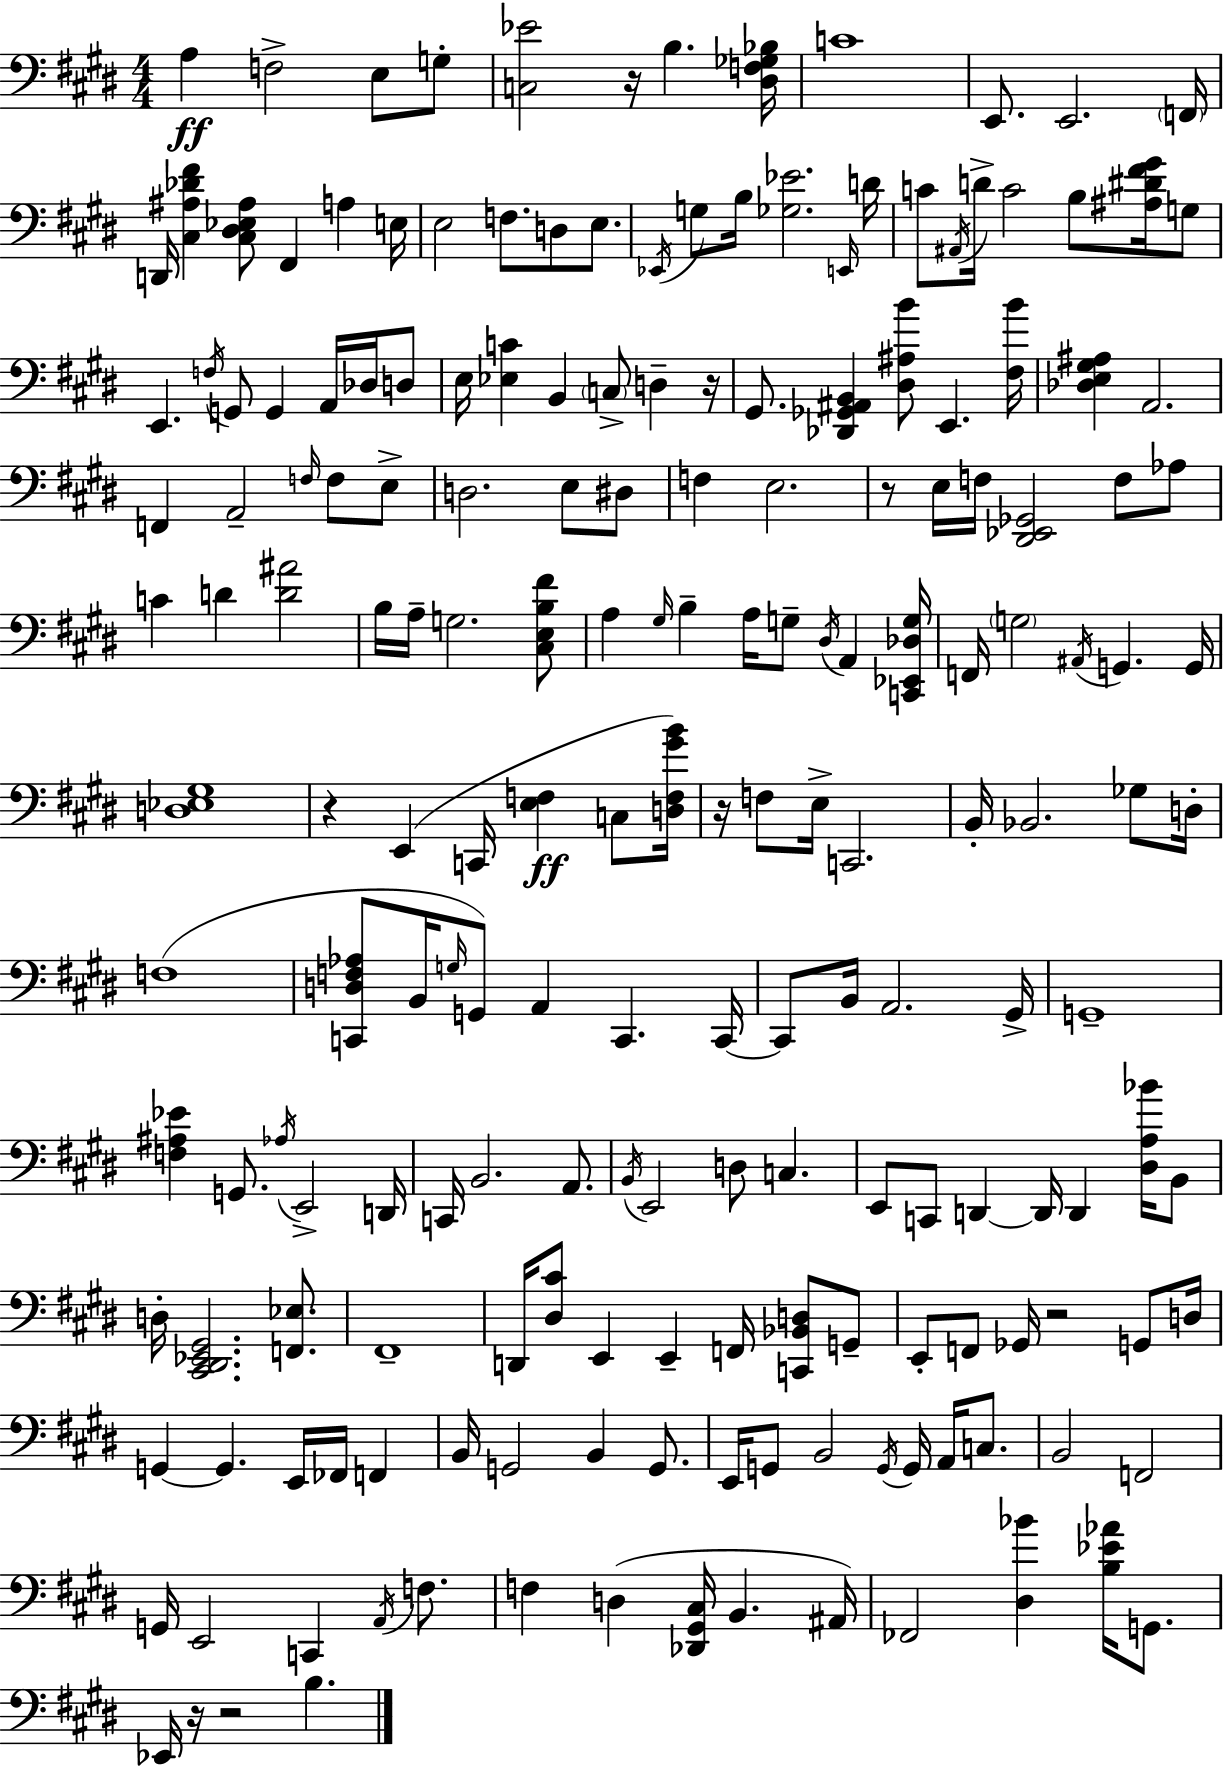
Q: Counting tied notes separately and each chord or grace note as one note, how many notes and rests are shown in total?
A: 191